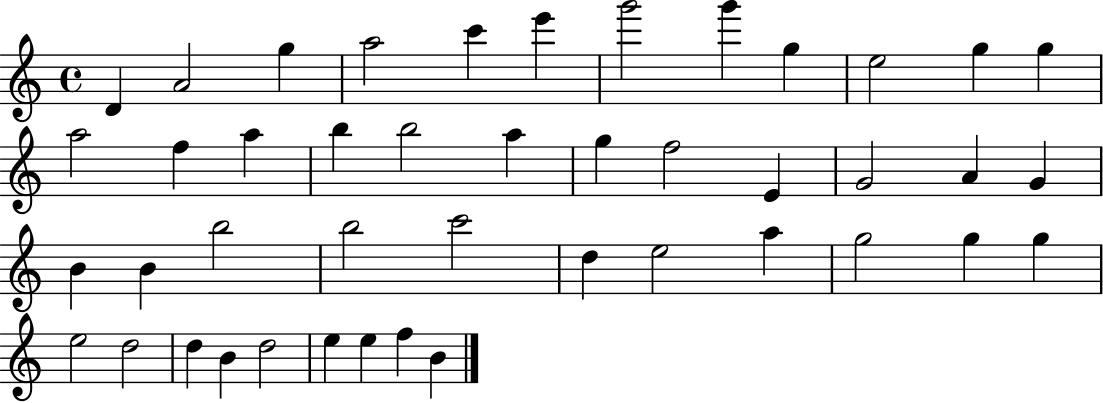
{
  \clef treble
  \time 4/4
  \defaultTimeSignature
  \key c \major
  d'4 a'2 g''4 | a''2 c'''4 e'''4 | g'''2 g'''4 g''4 | e''2 g''4 g''4 | \break a''2 f''4 a''4 | b''4 b''2 a''4 | g''4 f''2 e'4 | g'2 a'4 g'4 | \break b'4 b'4 b''2 | b''2 c'''2 | d''4 e''2 a''4 | g''2 g''4 g''4 | \break e''2 d''2 | d''4 b'4 d''2 | e''4 e''4 f''4 b'4 | \bar "|."
}